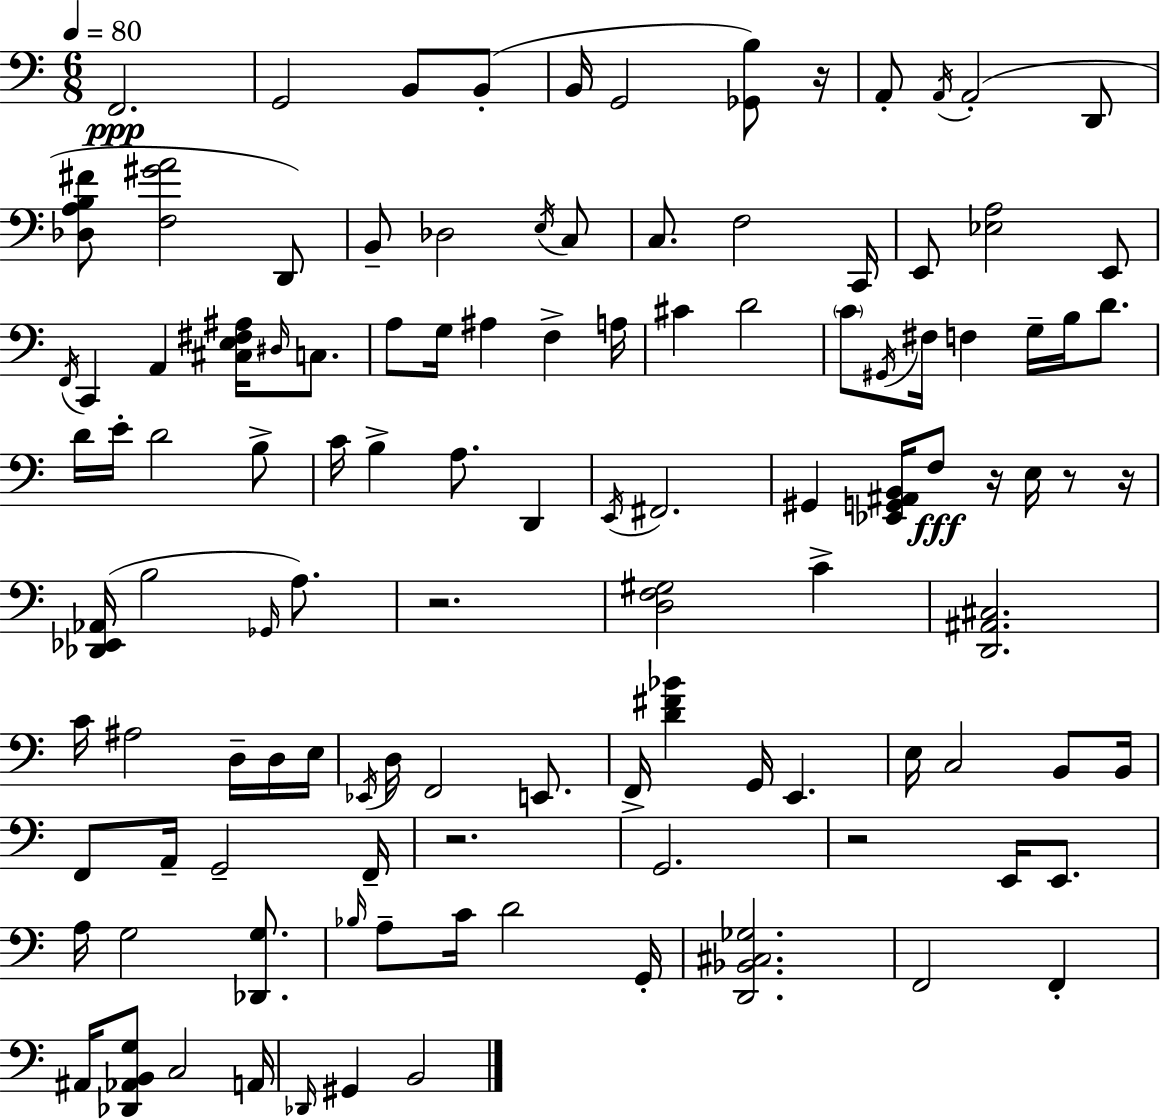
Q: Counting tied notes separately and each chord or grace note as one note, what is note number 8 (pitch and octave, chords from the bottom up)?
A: A2